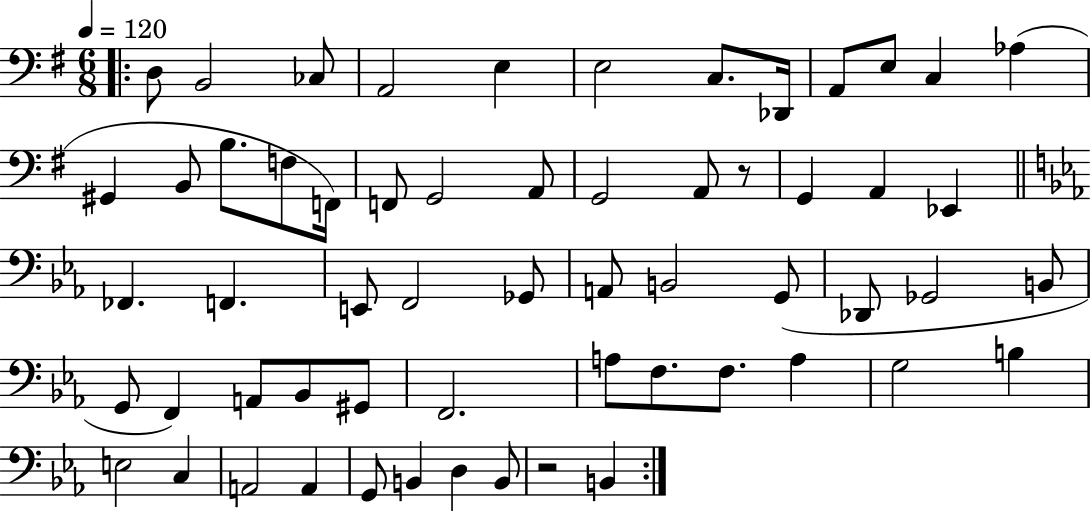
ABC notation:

X:1
T:
M:6/8
L:1/8
Q:1/4=120
K:G clef=bass
|: D, B,,4 _C, | A,,4 E,2 | E,4 C,3/2 _D,,/2 | A,, E, C,2 (_A,2 |
^G,,2 B,, B,3/2 =F, =F,,/2) | =F,, G,,4 A,, | G,,4 A,, z | G,,2 A,,2 _E,,2 ||
K:Eb clef=bass
_F,,3 =F,,3 | =E,, F,,4 _G,, | =A,, =B,,4 (G,, | _D,, _G,,4 =B,, |
G,, F,,2) =A,, B,, ^G,, | F,,6 | =A, F,3/2 F,3/2 =A,2 | G,4 =B,2 |
=E,4 C,2 | =A,,4 =A,,2 | G,, =B,,2 D,2 =B,, | z4 =B,,2 :|